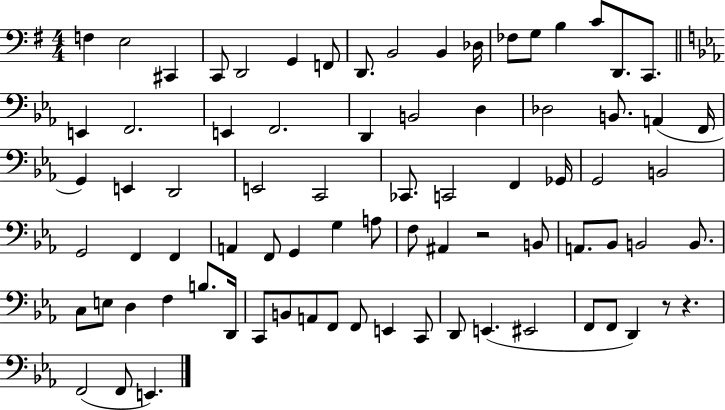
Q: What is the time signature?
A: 4/4